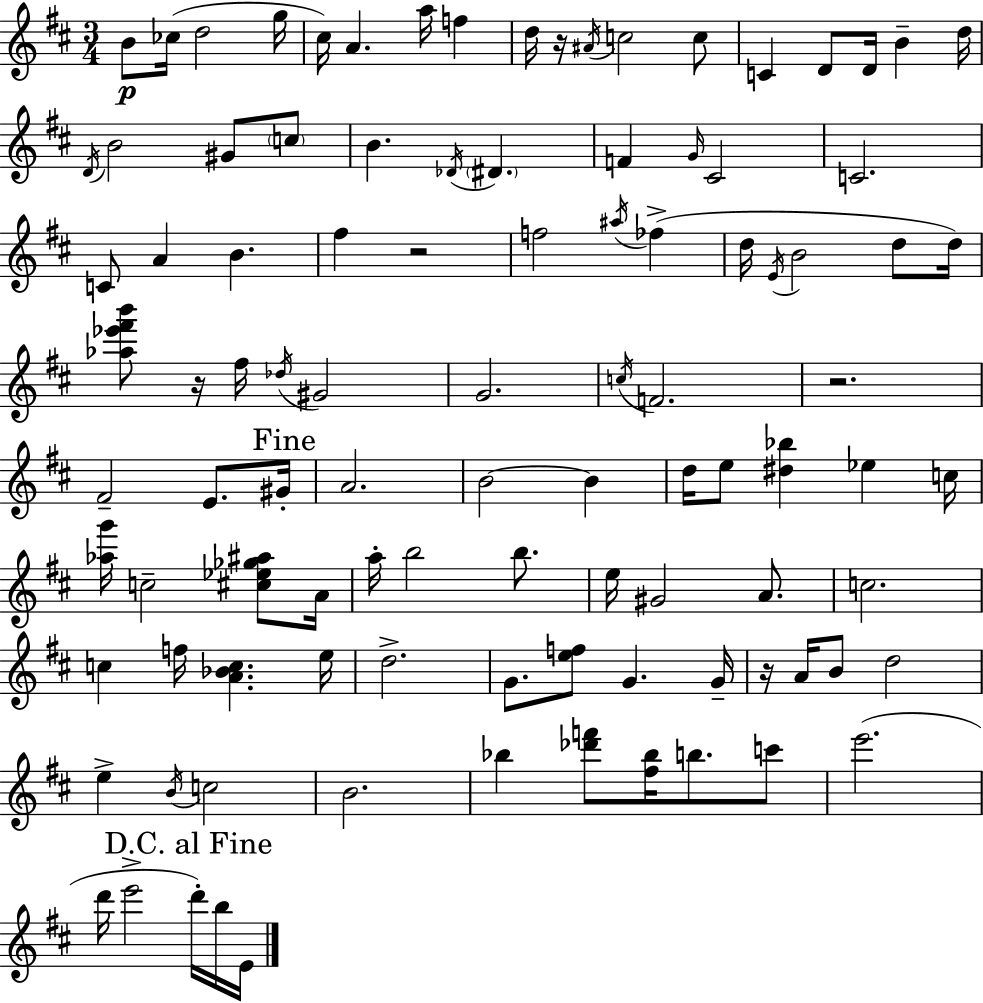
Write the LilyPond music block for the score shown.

{
  \clef treble
  \numericTimeSignature
  \time 3/4
  \key d \major
  b'8\p ces''16( d''2 g''16 | cis''16) a'4. a''16 f''4 | d''16 r16 \acciaccatura { ais'16 } c''2 c''8 | c'4 d'8 d'16 b'4-- d''16 | \break \acciaccatura { d'16 } b'2 gis'8 \parenthesize c''8 | b'4. \acciaccatura { des'16 } \parenthesize dis'4. | f'4 \grace { g'16 } cis'2 | c'2. | \break c'8 a'4 b'4. | fis''4 r2 | f''2 \acciaccatura { ais''16 } fes''4->( | d''16 \acciaccatura { e'16 } b'2 d''8 d''16) | \break <aes'' ees''' fis''' b'''>8 r16 fis''16 \acciaccatura { des''16 } gis'2 | g'2. | \acciaccatura { c''16 } f'2. | r2. | \break fis'2-- e'8. gis'16-. | \once \override Score.RehearsalMark.break-visibility = #begin-of-line-invisible \once \override Score.RehearsalMark.self-alignment-X = #RIGHT \mark "Fine" a'2. | b'2~ b'4 | d''16 e''8 <dis'' bes''>4 ees''4 c''16 | \break <aes'' g'''>16 c''2-- <cis'' ees'' ges'' ais''>8 a'16 | a''16-. b''2 b''8. | e''16 gis'2 a'8. | c''2. | \break c''4 f''16 <a' bes' c''>4. e''16 | d''2.-> | g'8. <e'' f''>8 g'4. g'16-- | r16 a'16 b'8 d''2 | \break e''4-> \acciaccatura { b'16 } c''2 | b'2. | bes''4 <des''' f'''>8 <fis'' bes''>16 b''8. c'''8 | e'''2.( | \break d'''16 e'''2-> d'''16-.) b''16 e'16 | \once \override Score.RehearsalMark.break-visibility = #begin-of-line-invisible \once \override Score.RehearsalMark.self-alignment-X = #RIGHT \mark "D.C. al Fine" \bar "|."
}